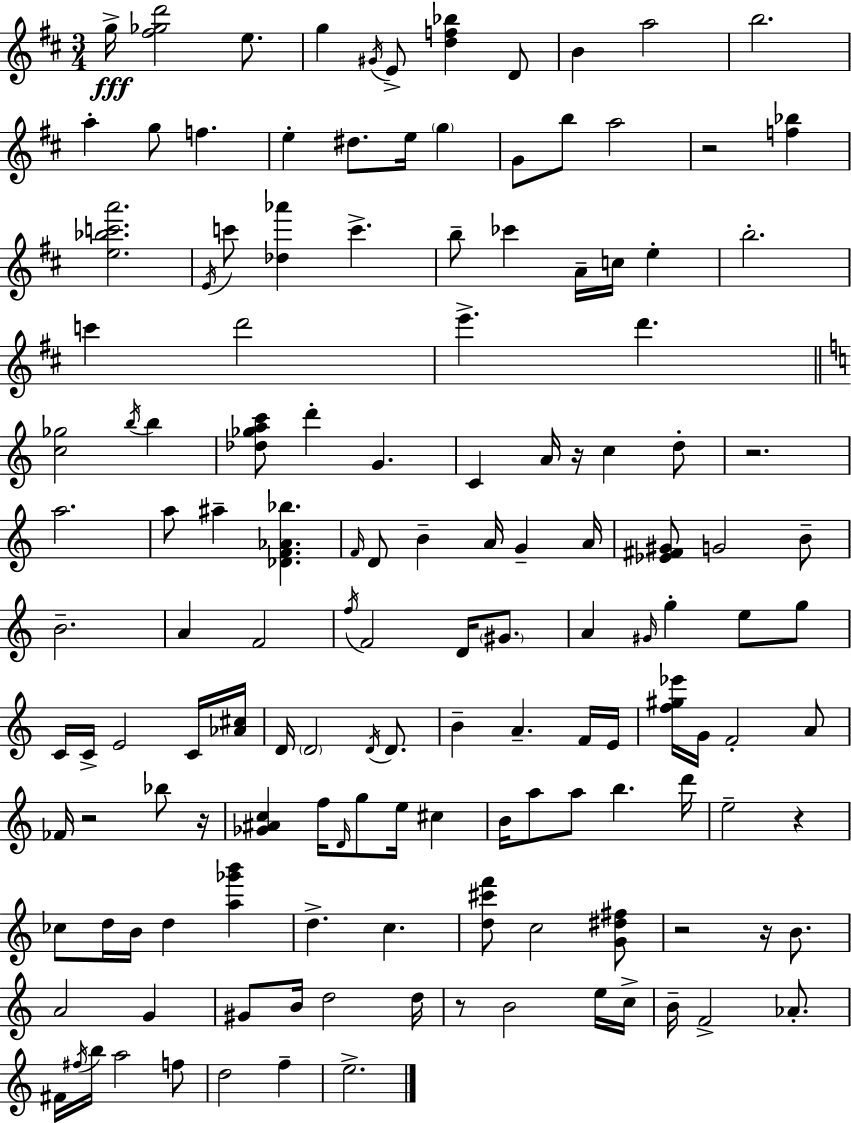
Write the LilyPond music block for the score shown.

{
  \clef treble
  \numericTimeSignature
  \time 3/4
  \key d \major
  g''16->\fff <fis'' ges'' d'''>2 e''8. | g''4 \acciaccatura { gis'16 } e'8-> <d'' f'' bes''>4 d'8 | b'4 a''2 | b''2. | \break a''4-. g''8 f''4. | e''4-. dis''8. e''16 \parenthesize g''4 | g'8 b''8 a''2 | r2 <f'' bes''>4 | \break <e'' bes'' c''' a'''>2. | \acciaccatura { e'16 } c'''8 <des'' aes'''>4 c'''4.-> | b''8-- ces'''4 a'16-- c''16 e''4-. | b''2.-. | \break c'''4 d'''2 | e'''4.-> d'''4. | \bar "||" \break \key c \major <c'' ges''>2 \acciaccatura { b''16 } b''4 | <des'' ges'' a'' c'''>8 d'''4-. g'4. | c'4 a'16 r16 c''4 d''8-. | r2. | \break a''2. | a''8 ais''4-- <des' f' aes' bes''>4. | \grace { f'16 } d'8 b'4-- a'16 g'4-- a'16 | <ees' fis' gis'>8 g'2 b'8-- | \break b'2.-- | a'4 f'2 | \acciaccatura { f''16 } f'2 d'16 \parenthesize gis'8. | a'4 \grace { gis'16 } g''4-. e''8 g''8 | \break c'16 c'16-> e'2 c'16 <aes' cis''>16 | d'16 \parenthesize d'2 \acciaccatura { d'16 } d'8. | b'4-- a'4.-- f'16 e'16 | <f'' gis'' ees'''>16 g'16 f'2-. a'8 | \break fes'16 r2 bes''8 r16 | <ges' ais' c''>4 f''16 \grace { d'16 } g''8 e''16 cis''4 | b'16 a''8 a''8 b''4. d'''16 | e''2-- r4 | \break ces''8 d''16 b'16 d''4 <a'' ges''' b'''>4 | d''4.-> c''4. | <d'' cis''' f'''>8 c''2 <g' dis'' fis''>8 | r2 r16 b'8. | \break a'2 g'4 | gis'8 b'16 d''2 d''16 | r8 b'2 e''16 c''16-> | b'16-- f'2-> aes'8.-. | \break fis'16 \acciaccatura { fis''16 } b''16 a''2 f''8 | d''2 f''4-- | e''2.-> | \bar "|."
}